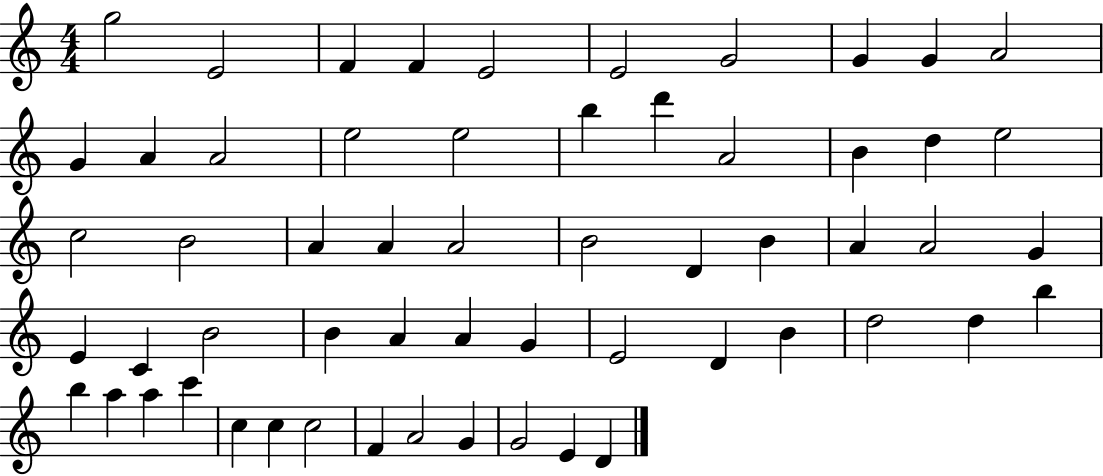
G5/h E4/h F4/q F4/q E4/h E4/h G4/h G4/q G4/q A4/h G4/q A4/q A4/h E5/h E5/h B5/q D6/q A4/h B4/q D5/q E5/h C5/h B4/h A4/q A4/q A4/h B4/h D4/q B4/q A4/q A4/h G4/q E4/q C4/q B4/h B4/q A4/q A4/q G4/q E4/h D4/q B4/q D5/h D5/q B5/q B5/q A5/q A5/q C6/q C5/q C5/q C5/h F4/q A4/h G4/q G4/h E4/q D4/q